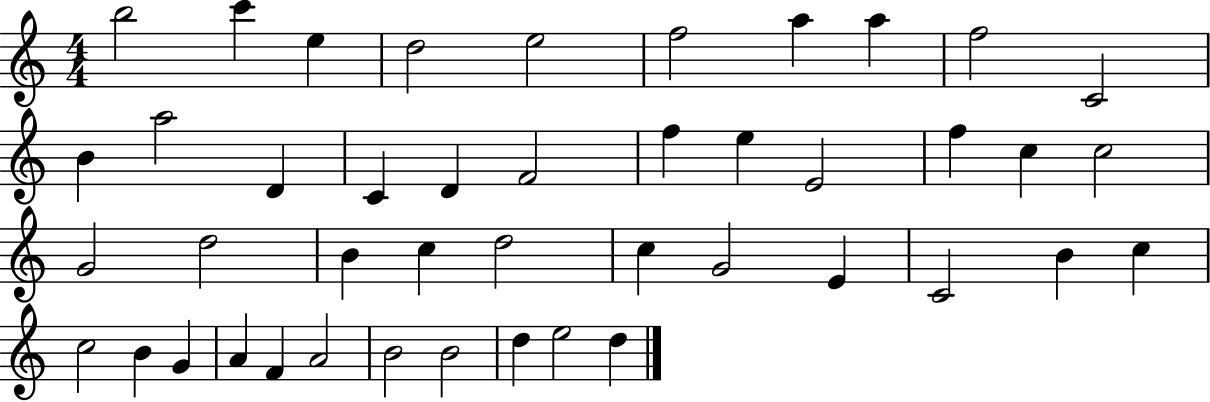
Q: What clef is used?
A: treble